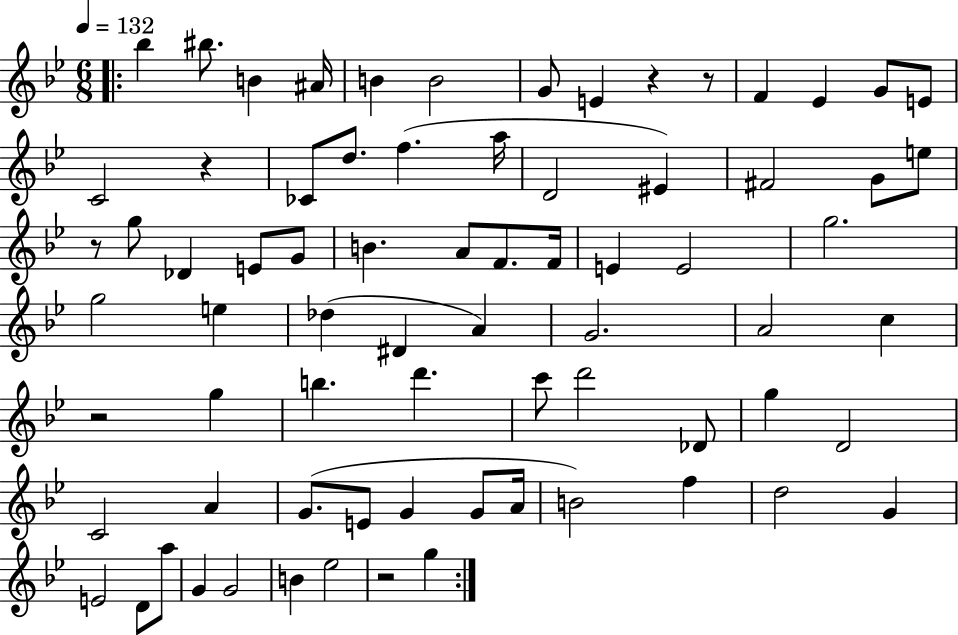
Bb5/q B#5/e. B4/q A#4/s B4/q B4/h G4/e E4/q R/q R/e F4/q Eb4/q G4/e E4/e C4/h R/q Cb4/e D5/e. F5/q. A5/s D4/h E#4/q F#4/h G4/e E5/e R/e G5/e Db4/q E4/e G4/e B4/q. A4/e F4/e. F4/s E4/q E4/h G5/h. G5/h E5/q Db5/q D#4/q A4/q G4/h. A4/h C5/q R/h G5/q B5/q. D6/q. C6/e D6/h Db4/e G5/q D4/h C4/h A4/q G4/e. E4/e G4/q G4/e A4/s B4/h F5/q D5/h G4/q E4/h D4/e A5/e G4/q G4/h B4/q Eb5/h R/h G5/q